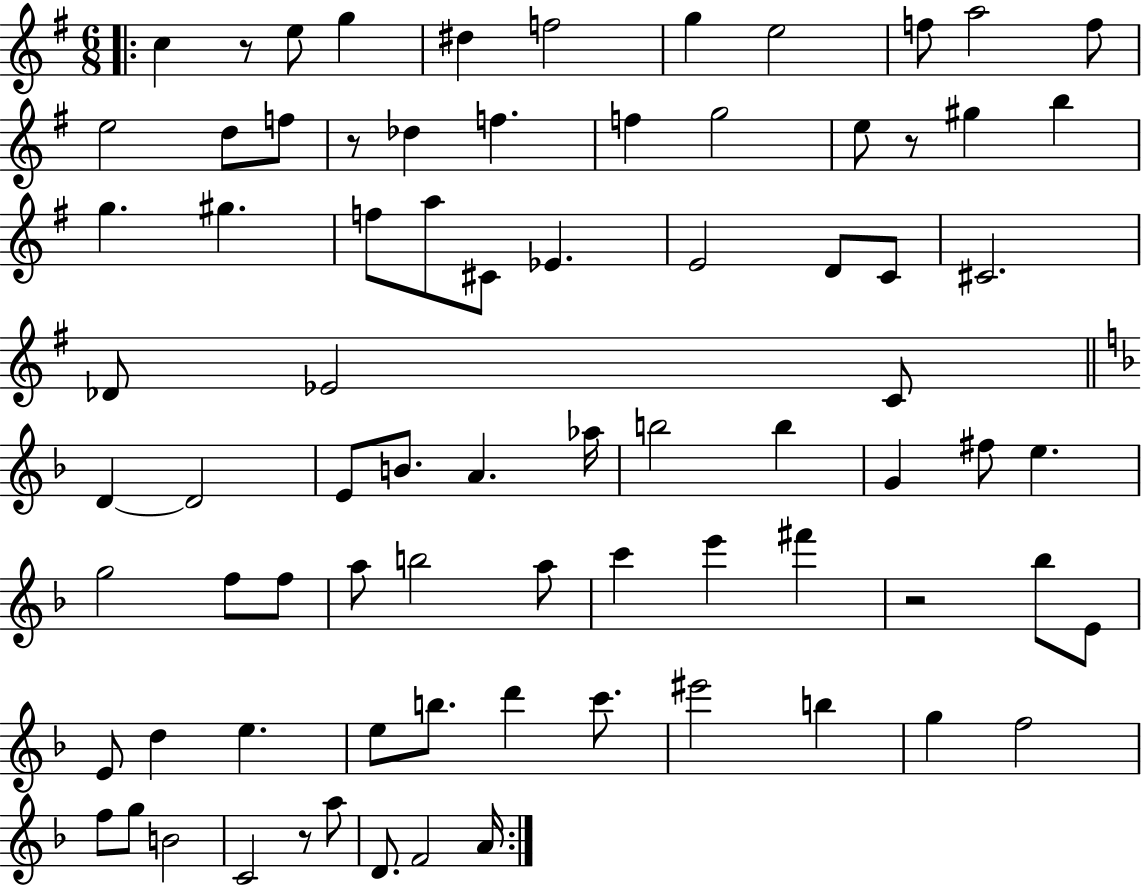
X:1
T:
M:6/8
L:1/8
K:G
|: c2 z e g2 | ^d2 =f4 | g2 e4 | =f a4 =f |
e4 d =f | z _d2 =f3 | =f2 g4 | e z ^g2 b2 |
g3 ^g3 | =f a ^C _E3 | E4 D C | ^C6 |
_D _E4 C ||
K:Dm
D2- D4 | E =B3/2 A3 _a/2 | =b4 =b2 | G2 ^f e3 |
g4 f f | a =b4 a | c'2 e'2 ^f'2 | z4 b E |
E d2 e3 | e =b3/2 d'2 c'3/2 | ^e'4 =b2 | g2 f4 |
f g =B4 | C4 z a | D3/2 F4 A/2 :|